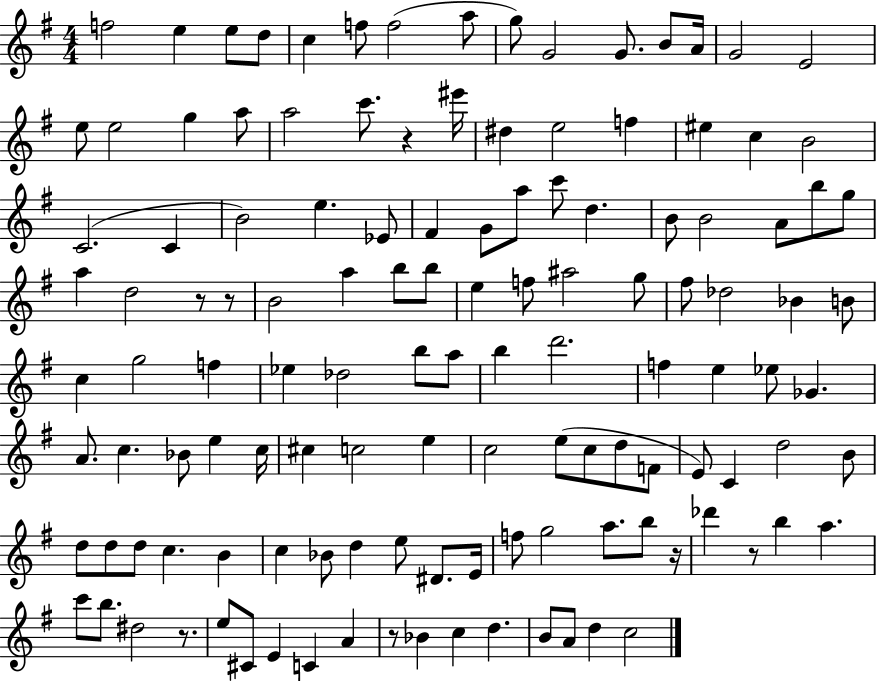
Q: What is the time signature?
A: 4/4